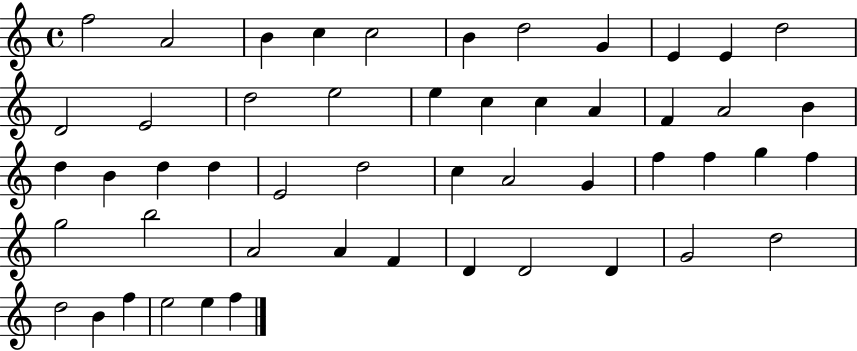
F5/h A4/h B4/q C5/q C5/h B4/q D5/h G4/q E4/q E4/q D5/h D4/h E4/h D5/h E5/h E5/q C5/q C5/q A4/q F4/q A4/h B4/q D5/q B4/q D5/q D5/q E4/h D5/h C5/q A4/h G4/q F5/q F5/q G5/q F5/q G5/h B5/h A4/h A4/q F4/q D4/q D4/h D4/q G4/h D5/h D5/h B4/q F5/q E5/h E5/q F5/q